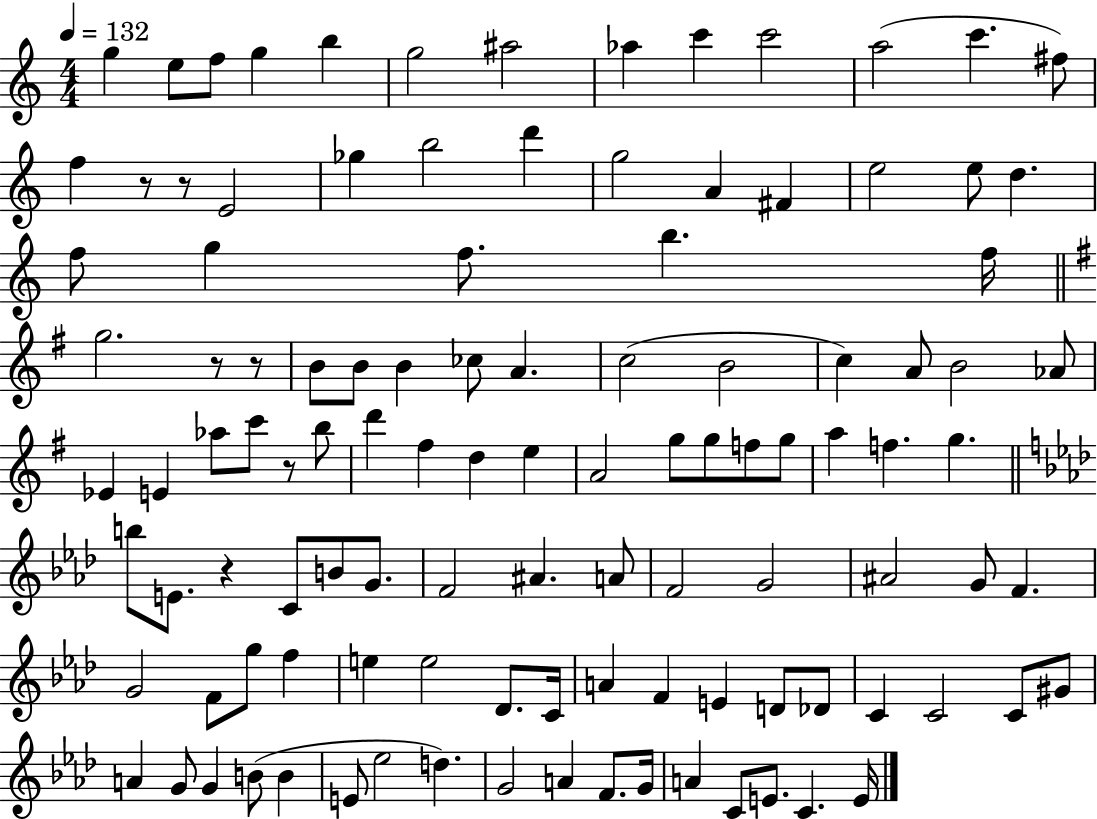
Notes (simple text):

G5/q E5/e F5/e G5/q B5/q G5/h A#5/h Ab5/q C6/q C6/h A5/h C6/q. F#5/e F5/q R/e R/e E4/h Gb5/q B5/h D6/q G5/h A4/q F#4/q E5/h E5/e D5/q. F5/e G5/q F5/e. B5/q. F5/s G5/h. R/e R/e B4/e B4/e B4/q Cb5/e A4/q. C5/h B4/h C5/q A4/e B4/h Ab4/e Eb4/q E4/q Ab5/e C6/e R/e B5/e D6/q F#5/q D5/q E5/q A4/h G5/e G5/e F5/e G5/e A5/q F5/q. G5/q. B5/e E4/e. R/q C4/e B4/e G4/e. F4/h A#4/q. A4/e F4/h G4/h A#4/h G4/e F4/q. G4/h F4/e G5/e F5/q E5/q E5/h Db4/e. C4/s A4/q F4/q E4/q D4/e Db4/e C4/q C4/h C4/e G#4/e A4/q G4/e G4/q B4/e B4/q E4/e Eb5/h D5/q. G4/h A4/q F4/e. G4/s A4/q C4/e E4/e. C4/q. E4/s